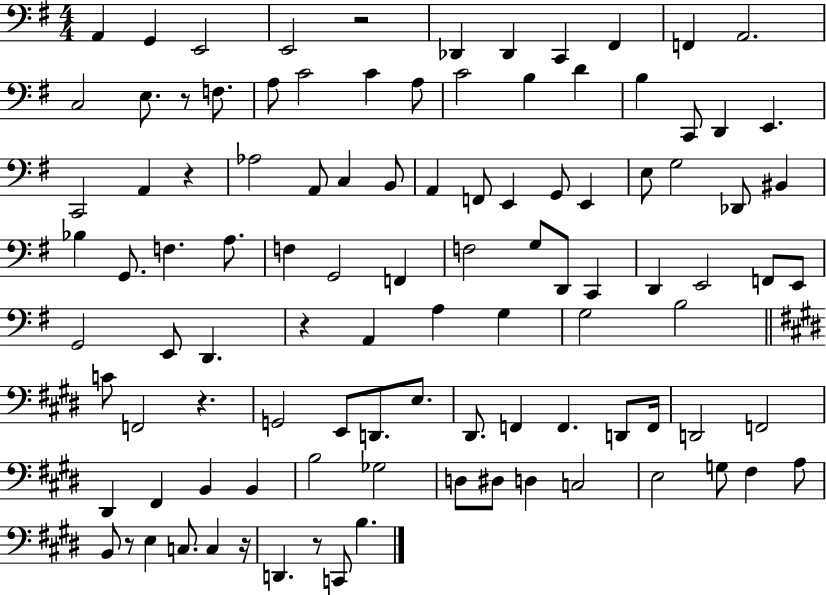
A2/q G2/q E2/h E2/h R/h Db2/q Db2/q C2/q F#2/q F2/q A2/h. C3/h E3/e. R/e F3/e. A3/e C4/h C4/q A3/e C4/h B3/q D4/q B3/q C2/e D2/q E2/q. C2/h A2/q R/q Ab3/h A2/e C3/q B2/e A2/q F2/e E2/q G2/e E2/q E3/e G3/h Db2/e B#2/q Bb3/q G2/e. F3/q. A3/e. F3/q G2/h F2/q F3/h G3/e D2/e C2/q D2/q E2/h F2/e E2/e G2/h E2/e D2/q. R/q A2/q A3/q G3/q G3/h B3/h C4/e F2/h R/q. G2/h E2/e D2/e. E3/e. D#2/e. F2/q F2/q. D2/e F2/s D2/h F2/h D#2/q F#2/q B2/q B2/q B3/h Gb3/h D3/e D#3/e D3/q C3/h E3/h G3/e F#3/q A3/e B2/e R/e E3/q C3/e. C3/q R/s D2/q. R/e C2/e B3/q.